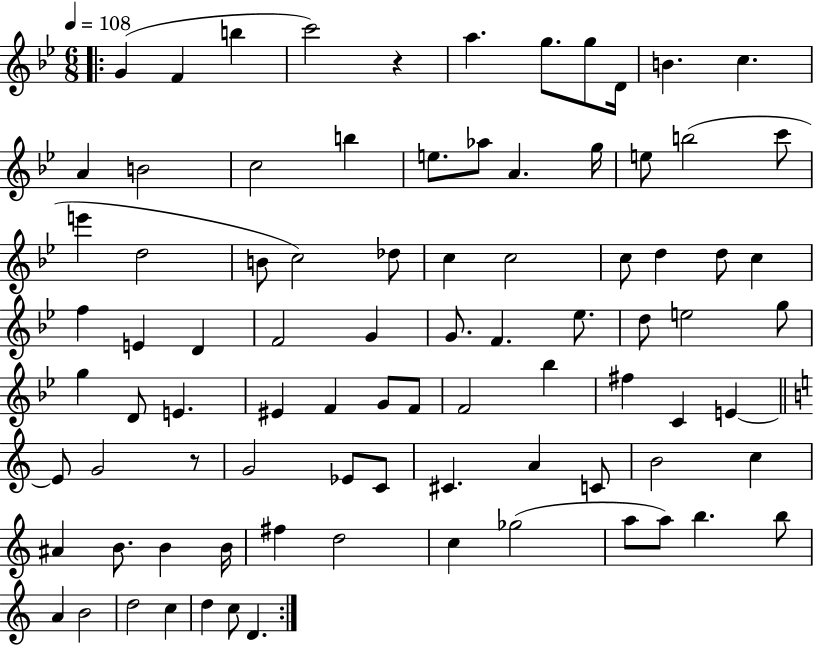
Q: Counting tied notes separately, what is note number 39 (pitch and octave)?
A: F4